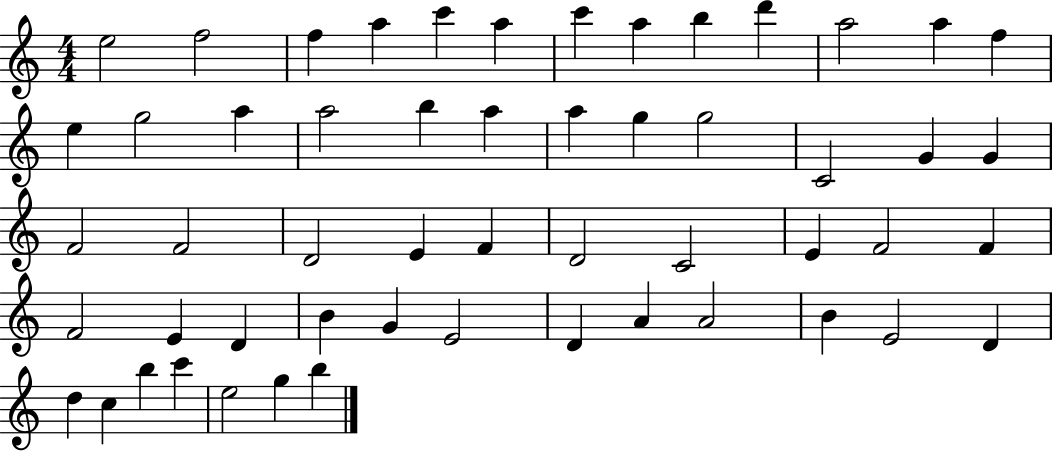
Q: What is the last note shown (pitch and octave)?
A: B5